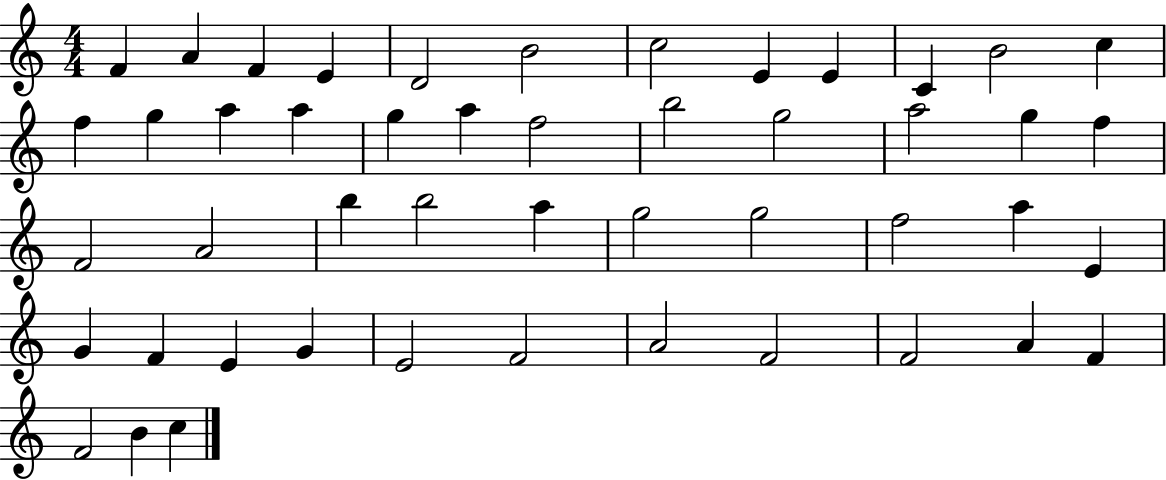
X:1
T:
M:4/4
L:1/8
K:C
F2 A2 F2 E2 | D4 B4 | c4 E2 E2 | C2 B4 c2 |
f2 g2 a2 a2 | g2 a2 f4 | b4 g4 | a4 g2 f2 |
F4 A4 | b2 b4 a2 | g4 g4 | f4 a2 E2 |
G2 F2 E2 G2 | E4 F4 | A4 F4 | F4 A2 F2 |
F4 B2 c2 |]